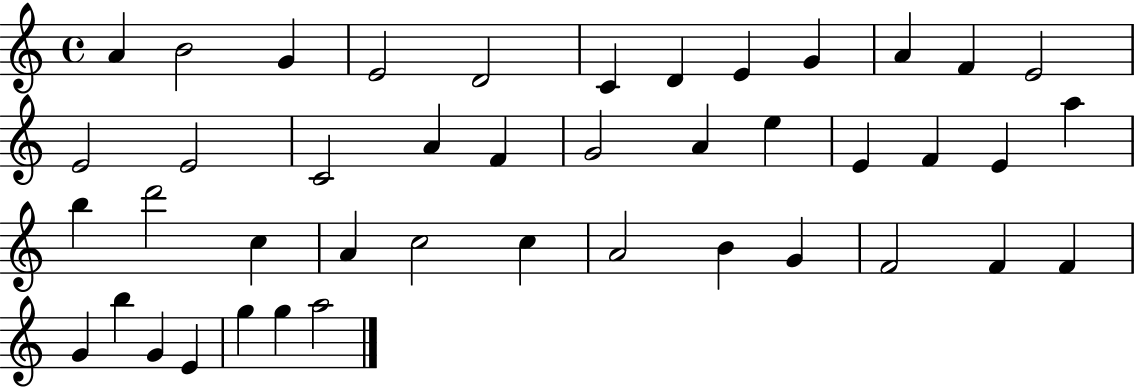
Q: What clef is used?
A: treble